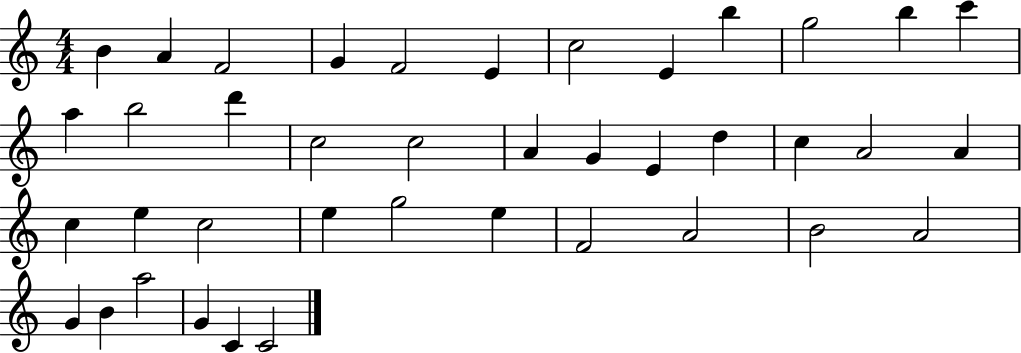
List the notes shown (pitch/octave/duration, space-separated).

B4/q A4/q F4/h G4/q F4/h E4/q C5/h E4/q B5/q G5/h B5/q C6/q A5/q B5/h D6/q C5/h C5/h A4/q G4/q E4/q D5/q C5/q A4/h A4/q C5/q E5/q C5/h E5/q G5/h E5/q F4/h A4/h B4/h A4/h G4/q B4/q A5/h G4/q C4/q C4/h